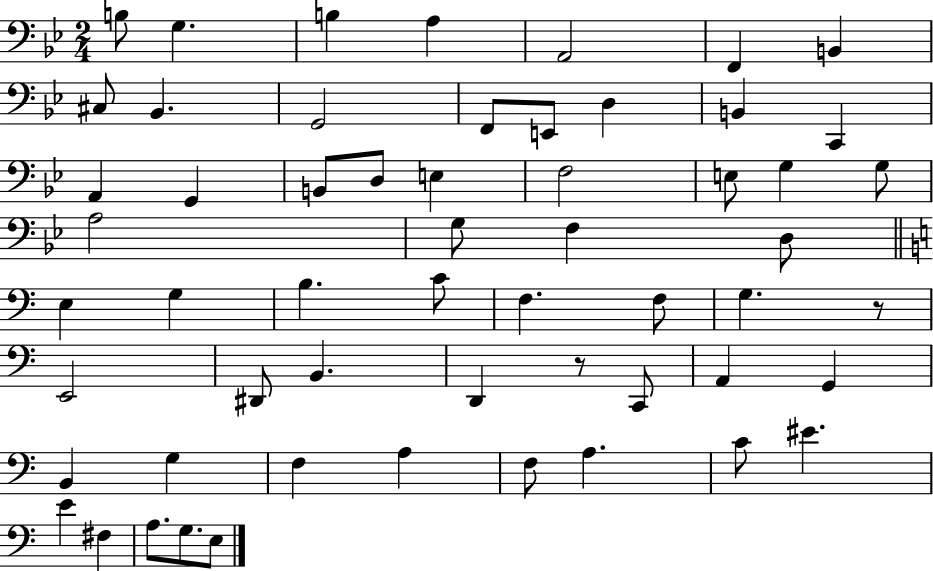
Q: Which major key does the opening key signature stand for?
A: Bb major